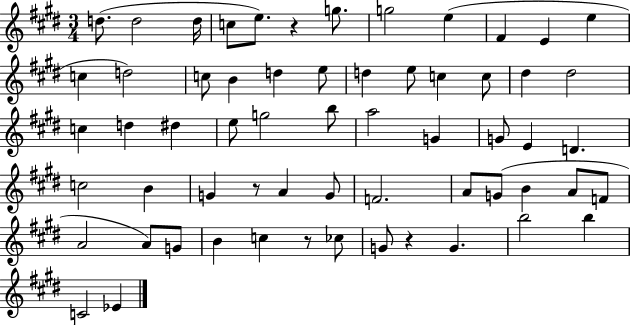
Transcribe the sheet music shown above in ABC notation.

X:1
T:
M:3/4
L:1/8
K:E
(=d3/2 =d4 =d/2 | =c e3/2) z2 =g3/2 | =g4 (e2 | F2 E2 e2 |
=c2 =d4) | =c B2 =d2 e | =d2 e =c2 =c | d2 d4 |
=c2 =d2 ^d2 | e =g4 b | a4 =G2 | =G E2 =D3 |
=c4 B2 | =G2 z A2 =G | =F6 | A (=G B2 A =F |
A4 A) =G | B2 =c2 z _c | =G z2 =G3 | b4 b2 |
=C4 _E2 |]